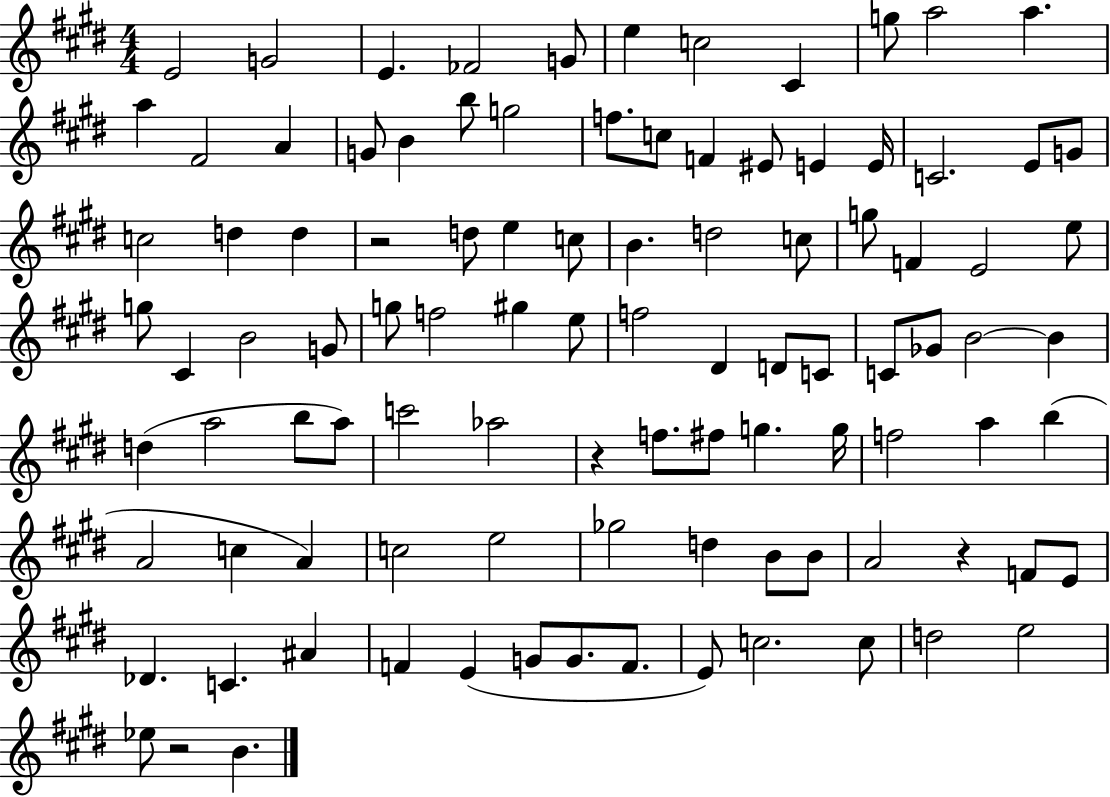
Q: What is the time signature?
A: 4/4